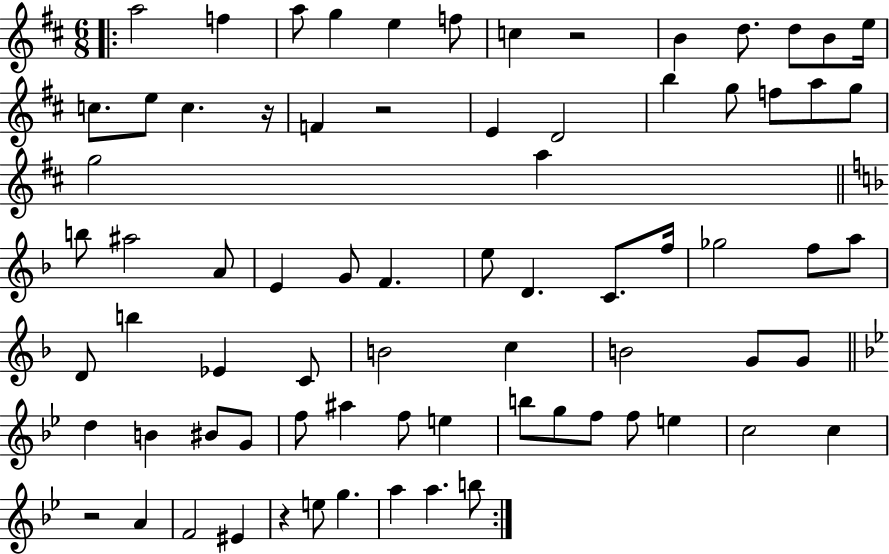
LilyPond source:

{
  \clef treble
  \numericTimeSignature
  \time 6/8
  \key d \major
  \repeat volta 2 { \bar ".|:" a''2 f''4 | a''8 g''4 e''4 f''8 | c''4 r2 | b'4 d''8. d''8 b'8 e''16 | \break c''8. e''8 c''4. r16 | f'4 r2 | e'4 d'2 | b''4 g''8 f''8 a''8 g''8 | \break g''2 a''4 | \bar "||" \break \key f \major b''8 ais''2 a'8 | e'4 g'8 f'4. | e''8 d'4. c'8. f''16 | ges''2 f''8 a''8 | \break d'8 b''4 ees'4 c'8 | b'2 c''4 | b'2 g'8 g'8 | \bar "||" \break \key g \minor d''4 b'4 bis'8 g'8 | f''8 ais''4 f''8 e''4 | b''8 g''8 f''8 f''8 e''4 | c''2 c''4 | \break r2 a'4 | f'2 eis'4 | r4 e''8 g''4. | a''4 a''4. b''8 | \break }
}